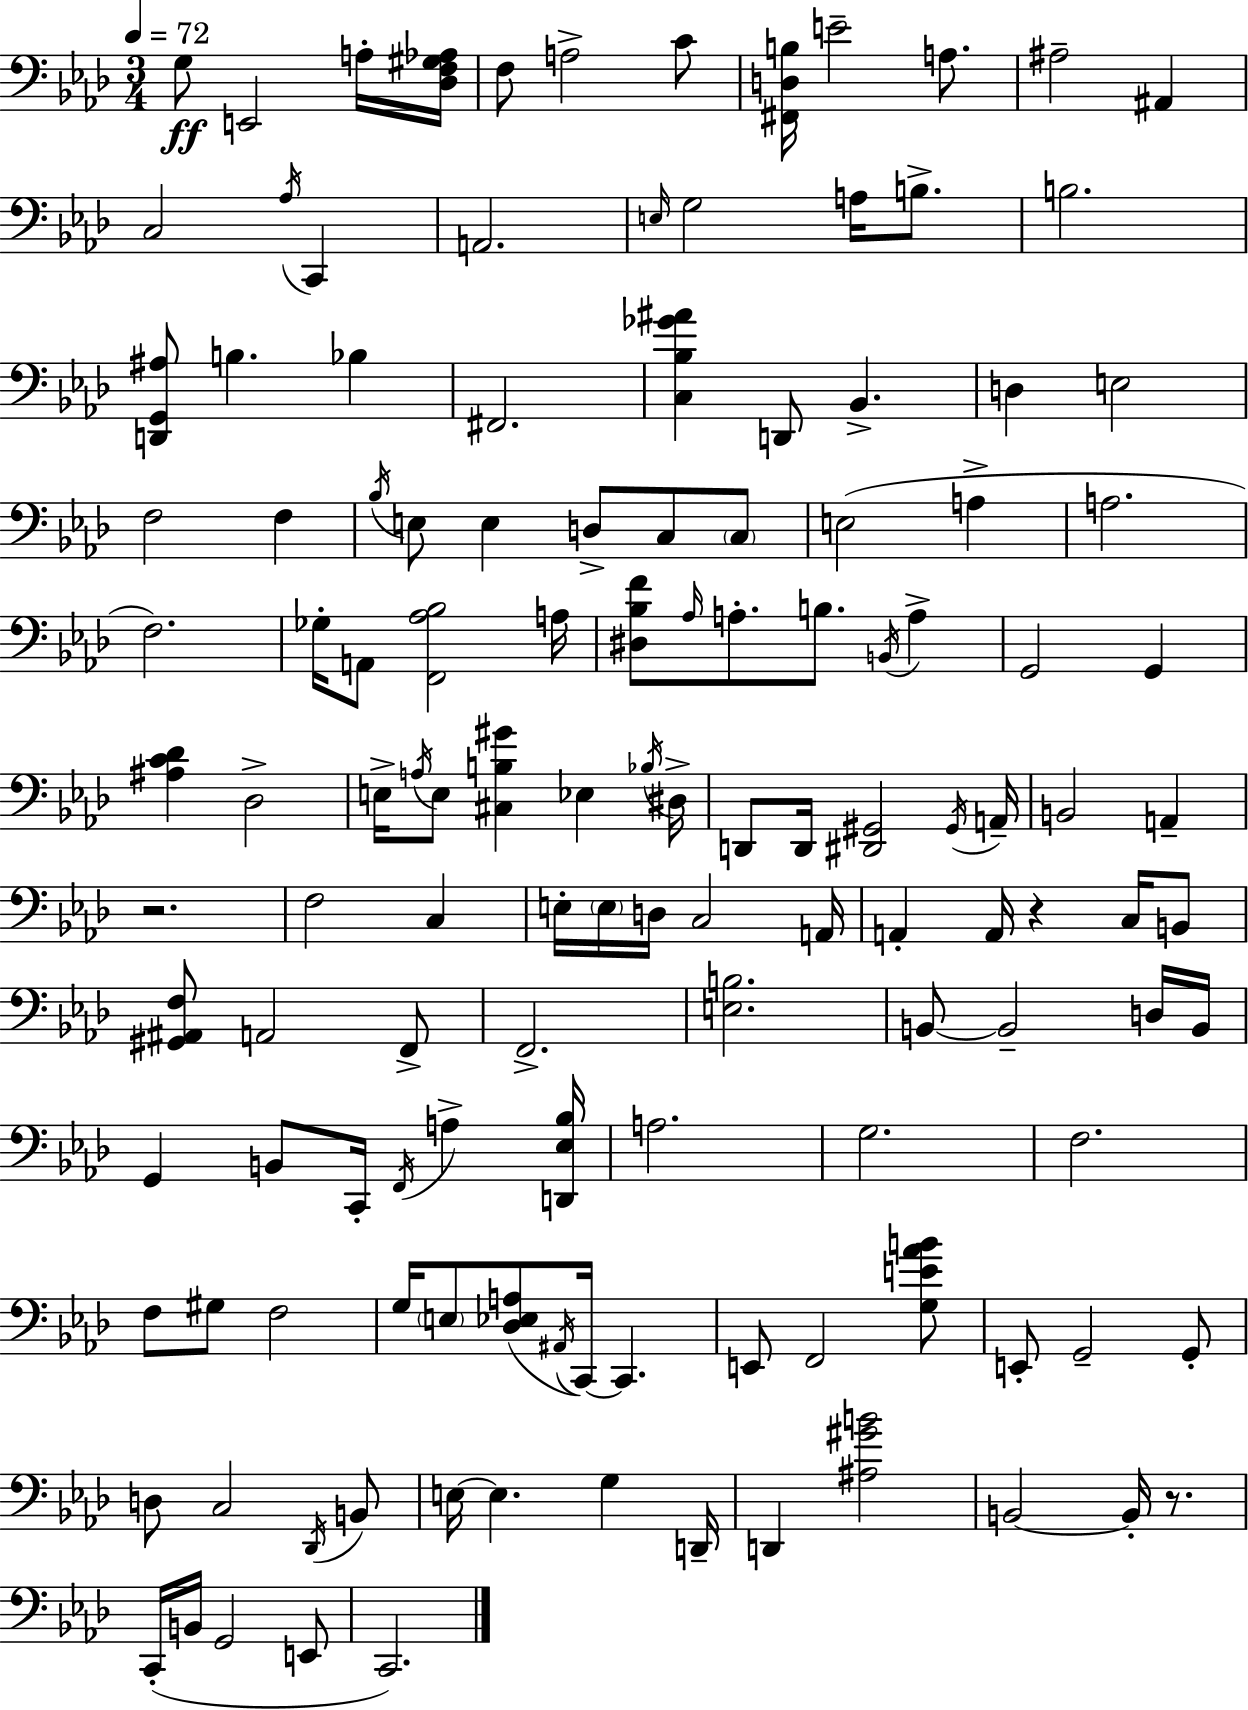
{
  \clef bass
  \numericTimeSignature
  \time 3/4
  \key f \minor
  \tempo 4 = 72
  g8\ff e,2 a16-. <des f gis aes>16 | f8 a2-> c'8 | <fis, d b>16 e'2-- a8. | ais2-- ais,4 | \break c2 \acciaccatura { aes16 } c,4 | a,2. | \grace { e16 } g2 a16 b8.-> | b2. | \break <d, g, ais>8 b4. bes4 | fis,2. | <c bes ges' ais'>4 d,8 bes,4.-> | d4 e2 | \break f2 f4 | \acciaccatura { bes16 } e8 e4 d8-> c8 \parenthesize c8 | e2( a4-> | a2. | \break f2.) | ges16-. a,8 <f, aes bes>2 a16 | <dis bes f'>8 \grace { aes16 } a8.-. b8. \acciaccatura { b,16 } a4-> | g,2 g,4 | \break <ais c' des'>4 des2-> | e16-> \acciaccatura { a16 } e8 <cis b gis'>4 ees4 \acciaccatura { bes16 } dis16-> | d,8 d,16 <dis, gis,>2 \acciaccatura { gis,16 } a,16-- | b,2 a,4-- | \break r2. | f2 c4 | e16-. \parenthesize e16 d16 c2 a,16 | a,4-. a,16 r4 c16 b,8 | \break <gis, ais, f>8 a,2 f,8-> | f,2.-> | <e b>2. | b,8~ b,2-- d16 b,16 | \break g,4 b,8 c,16-. \acciaccatura { f,16 } a4-> <d, ees bes>16 | a2. | g2. | f2. | \break f8 gis8 f2 | g16 \parenthesize e8 <des ees a>8( \acciaccatura { ais,16 } c,16~) c,4. | e,8 f,2 <g e' aes' b'>8 | e,8-. g,2-- g,8-. | \break d8 c2 \acciaccatura { des,16 } b,8 | e16~ e4. g4 d,16-- | d,4 <ais gis' b'>2 | b,2~ b,16-. r8. | \break c,16-.( b,16 g,2 e,8 | c,2.) | \bar "|."
}